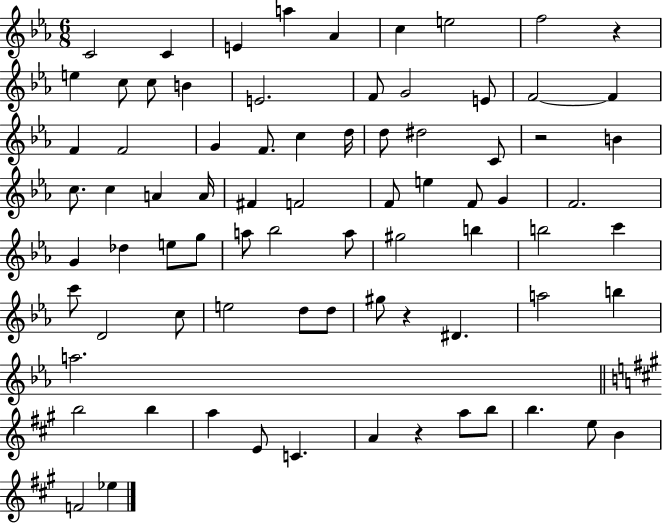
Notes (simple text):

C4/h C4/q E4/q A5/q Ab4/q C5/q E5/h F5/h R/q E5/q C5/e C5/e B4/q E4/h. F4/e G4/h E4/e F4/h F4/q F4/q F4/h G4/q F4/e. C5/q D5/s D5/e D#5/h C4/e R/h B4/q C5/e. C5/q A4/q A4/s F#4/q F4/h F4/e E5/q F4/e G4/q F4/h. G4/q Db5/q E5/e G5/e A5/e Bb5/h A5/e G#5/h B5/q B5/h C6/q C6/e D4/h C5/e E5/h D5/e D5/e G#5/e R/q D#4/q. A5/h B5/q A5/h. B5/h B5/q A5/q E4/e C4/q. A4/q R/q A5/e B5/e B5/q. E5/e B4/q F4/h Eb5/q